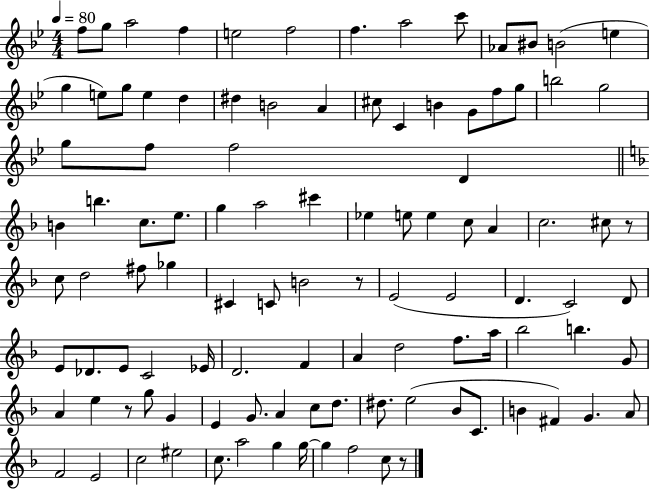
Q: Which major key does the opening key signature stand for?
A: Bb major